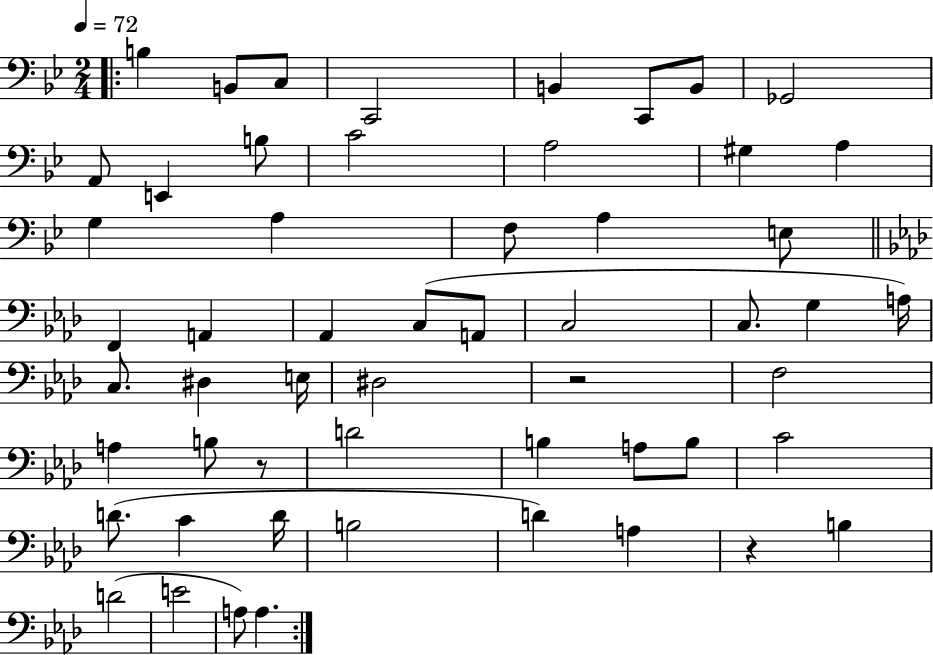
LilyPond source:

{
  \clef bass
  \numericTimeSignature
  \time 2/4
  \key bes \major
  \tempo 4 = 72
  \repeat volta 2 { \bar ".|:" b4 b,8 c8 | c,2 | b,4 c,8 b,8 | ges,2 | \break a,8 e,4 b8 | c'2 | a2 | gis4 a4 | \break g4 a4 | f8 a4 e8 | \bar "||" \break \key aes \major f,4 a,4 | aes,4 c8( a,8 | c2 | c8. g4 a16) | \break c8. dis4 e16 | dis2 | r2 | f2 | \break a4 b8 r8 | d'2 | b4 a8 b8 | c'2 | \break d'8.( c'4 d'16 | b2 | d'4) a4 | r4 b4 | \break d'2( | e'2 | a8) a4. | }
}